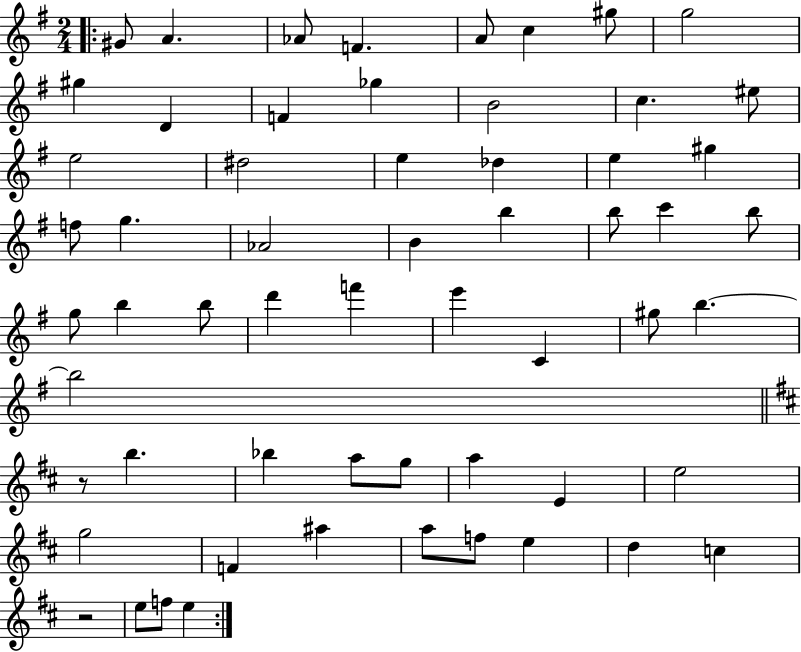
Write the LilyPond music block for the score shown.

{
  \clef treble
  \numericTimeSignature
  \time 2/4
  \key g \major
  \repeat volta 2 { \bar ".|:" gis'8 a'4. | aes'8 f'4. | a'8 c''4 gis''8 | g''2 | \break gis''4 d'4 | f'4 ges''4 | b'2 | c''4. eis''8 | \break e''2 | dis''2 | e''4 des''4 | e''4 gis''4 | \break f''8 g''4. | aes'2 | b'4 b''4 | b''8 c'''4 b''8 | \break g''8 b''4 b''8 | d'''4 f'''4 | e'''4 c'4 | gis''8 b''4.~ | \break b''2 | \bar "||" \break \key b \minor r8 b''4. | bes''4 a''8 g''8 | a''4 e'4 | e''2 | \break g''2 | f'4 ais''4 | a''8 f''8 e''4 | d''4 c''4 | \break r2 | e''8 f''8 e''4 | }
}